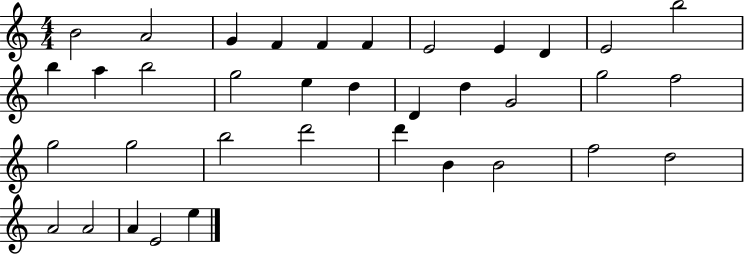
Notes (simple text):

B4/h A4/h G4/q F4/q F4/q F4/q E4/h E4/q D4/q E4/h B5/h B5/q A5/q B5/h G5/h E5/q D5/q D4/q D5/q G4/h G5/h F5/h G5/h G5/h B5/h D6/h D6/q B4/q B4/h F5/h D5/h A4/h A4/h A4/q E4/h E5/q